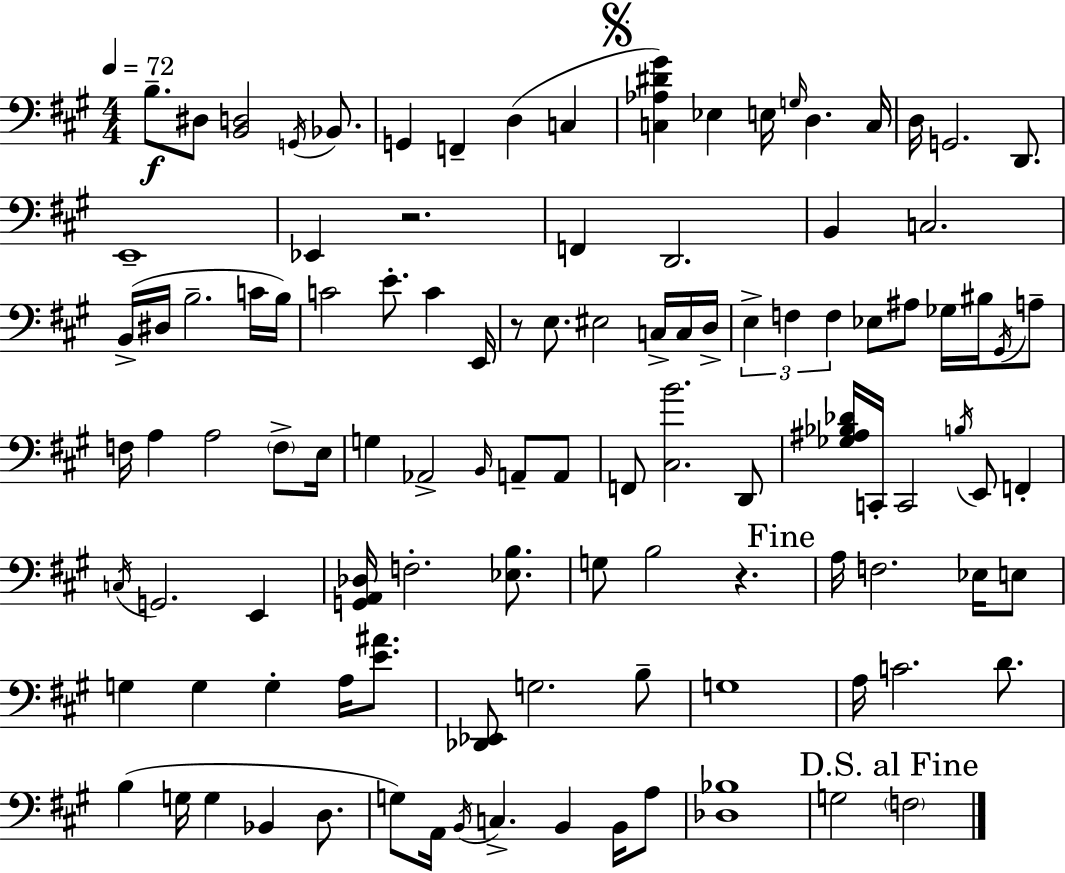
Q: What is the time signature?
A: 4/4